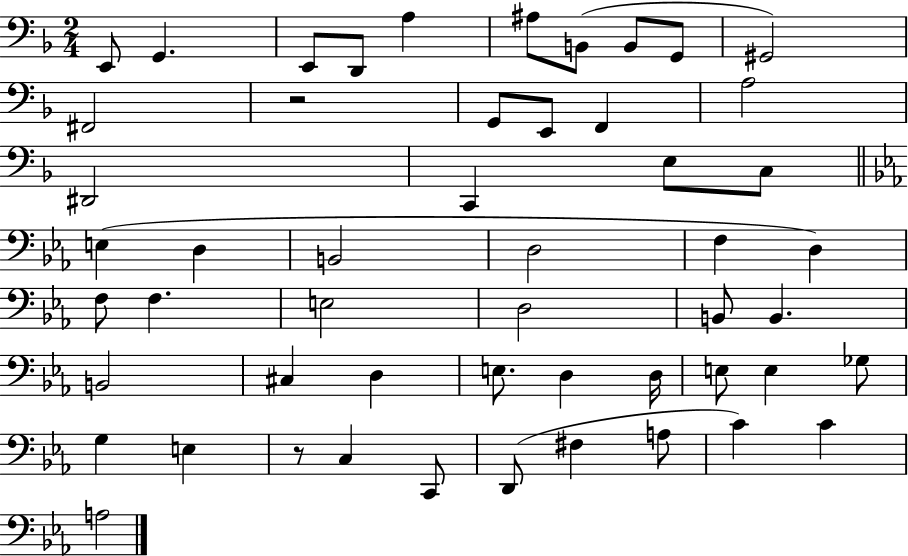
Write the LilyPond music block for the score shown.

{
  \clef bass
  \numericTimeSignature
  \time 2/4
  \key f \major
  e,8 g,4. | e,8 d,8 a4 | ais8 b,8( b,8 g,8 | gis,2) | \break fis,2 | r2 | g,8 e,8 f,4 | a2 | \break dis,2 | c,4 e8 c8 | \bar "||" \break \key ees \major e4( d4 | b,2 | d2 | f4 d4) | \break f8 f4. | e2 | d2 | b,8 b,4. | \break b,2 | cis4 d4 | e8. d4 d16 | e8 e4 ges8 | \break g4 e4 | r8 c4 c,8 | d,8( fis4 a8 | c'4) c'4 | \break a2 | \bar "|."
}